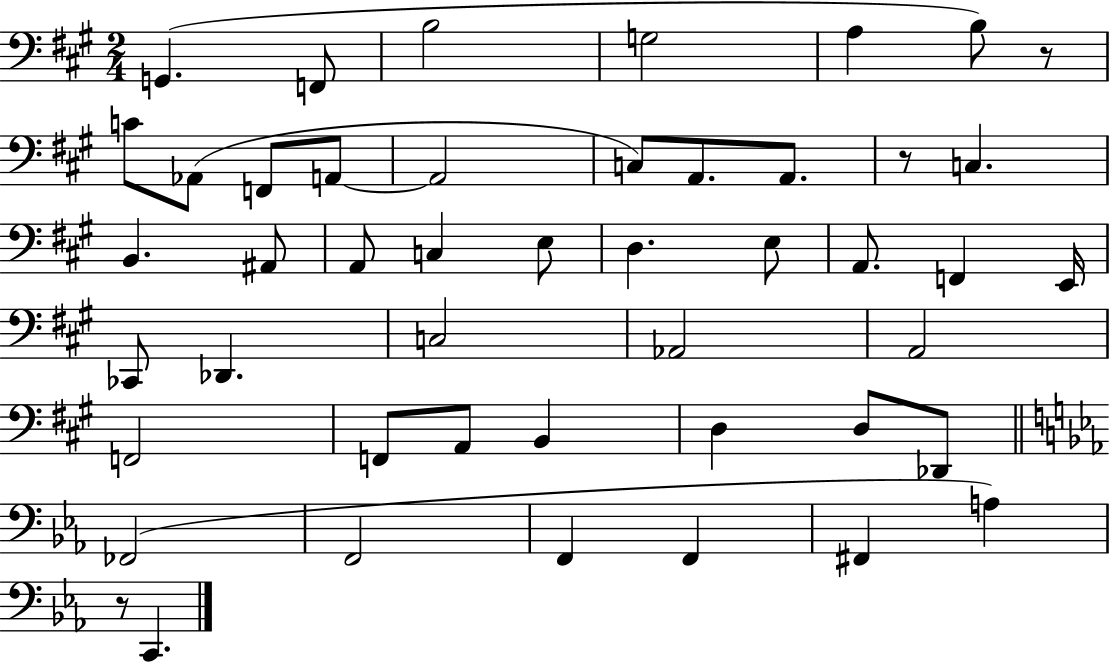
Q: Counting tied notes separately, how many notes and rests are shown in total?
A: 47